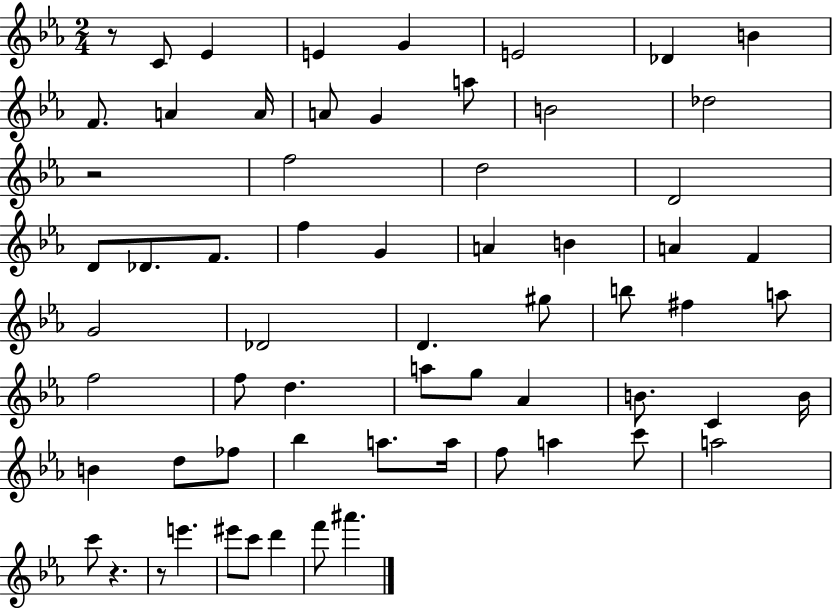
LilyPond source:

{
  \clef treble
  \numericTimeSignature
  \time 2/4
  \key ees \major
  r8 c'8 ees'4 | e'4 g'4 | e'2 | des'4 b'4 | \break f'8. a'4 a'16 | a'8 g'4 a''8 | b'2 | des''2 | \break r2 | f''2 | d''2 | d'2 | \break d'8 des'8. f'8. | f''4 g'4 | a'4 b'4 | a'4 f'4 | \break g'2 | des'2 | d'4. gis''8 | b''8 fis''4 a''8 | \break f''2 | f''8 d''4. | a''8 g''8 aes'4 | b'8. c'4 b'16 | \break b'4 d''8 fes''8 | bes''4 a''8. a''16 | f''8 a''4 c'''8 | a''2 | \break c'''8 r4. | r8 e'''4. | eis'''8 c'''8 d'''4 | f'''8 ais'''4. | \break \bar "|."
}